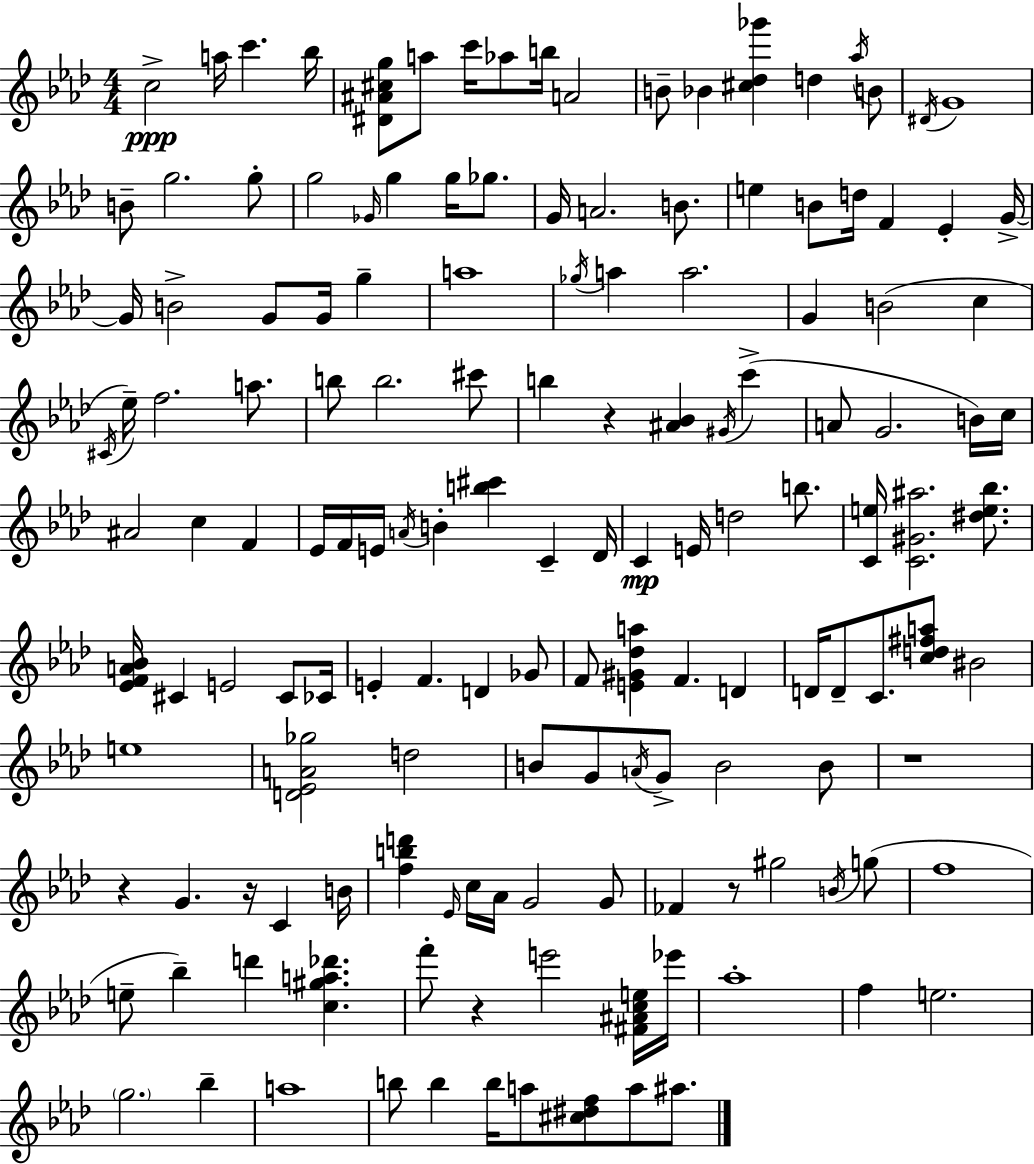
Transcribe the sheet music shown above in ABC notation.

X:1
T:
M:4/4
L:1/8
K:Fm
!ppp!!accent!c4 =a/2 c'3 b/2 | [^D^A^cg] =a =c'/2 _a =b/2 =A4 | !tenuto!=B _B2 [^cd_g']2 =d2 {/a/2} =B | {/^D/2} G8 |
!tenuto!=B g6 .g | g4 {_G/2} =g2 =g/2 _g3/2 | G/2 =A6 =B3/2 | =e2 =B =d/2 F2 ._E2 !accent!G/2- |
G/2 !accent!=B4 G G/2 !tenuto!g2 | =a8 | {/_g/2} =a2 =a6 | G2 (=B4 c2 |
{/^C/2} !tenuto!e/2) f6 =a3/2 | =b =b6 ^c' | =b2 z2 [^A_B]2 {/^G/2} (!accent!c'2 | =A G6 =B/2) c/2 |
^A4 c2 F2 | E/2 F/2 =E/2 {/=A/2} .=B2 [=b^c']2 !tenuto!=C2 D/2 | !mp!C2 =E/2 =d4 =b3/2 | [C=e]/2 [C^G^a]6 [^d=eb]3/2 |
[EF=AB]/2 ^C2 =E4 ^C _C/2 | .=E2 F3 =D2 _G | F [=E^Gd=a]2 F3 =D2 | =D/2 !tenuto!=D C3/2 [c=d^f=a] ^B4 |
=e8 | [=DE=A_g]4 =d4 | =B G {/=A/2} !accent!G =B4 =B | z8 |
z2 G3 z/2 C2 =B/2 | [f=b=d']2 {E/2} c/2 A/2 G4 G | _F2 z ^g4 {/=B/2} (=g | f8 |
!tenuto!=e !tenuto!b2) =d'2 [c^g=a_d']3 | .f' z2 =e'4 [^F^Ac=e]/2 _e'/2 | .a8 | f2 =e6 |
g6 !tenuto!b2 | =a8 | =b =b2 =b/2 =a [^c^df] =a ^a3/2 |]